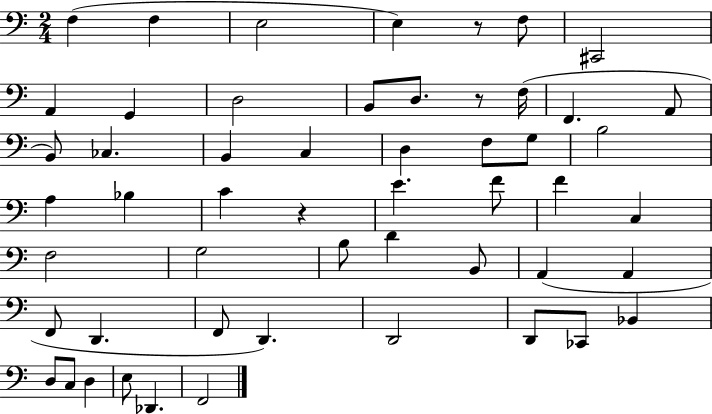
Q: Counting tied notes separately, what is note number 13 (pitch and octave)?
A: F2